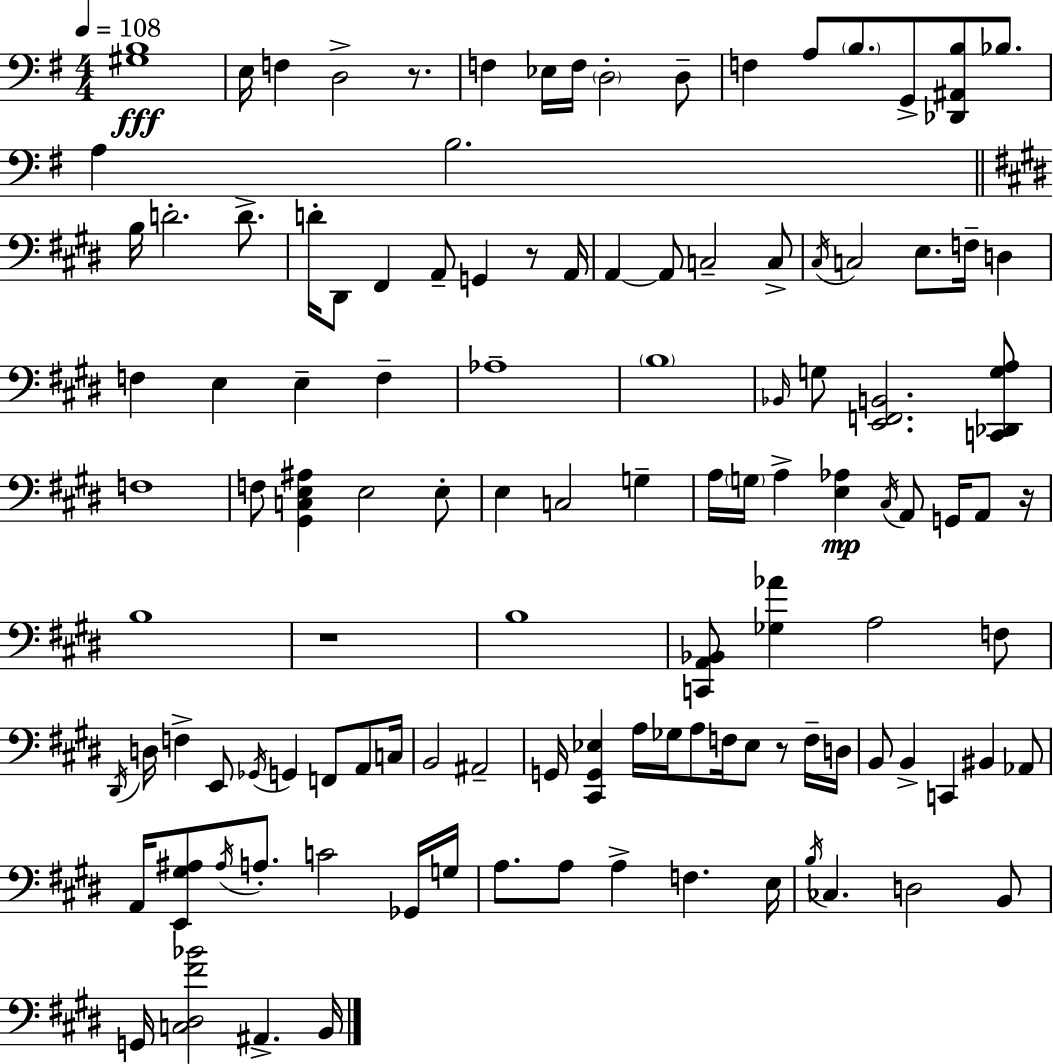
X:1
T:
M:4/4
L:1/8
Q:1/4=108
K:Em clef=bass
!fff![^G,B,]8 | E,/2 =F,2 !accent!D,4 z3/2 | =F,2 _E,/2 =F,/2 .D,4 !tenuto!D, | =F,2 A, B,3/2 !accent!G,, [_D,,^A,,B,] _B,3/2 |
A,2 B,6 ||
K:E clef=bass
B,/2 .=D6 !accent!=D3/2 | .=D/2 ^D,, F,,2 !tenuto!A,, =G,,2 z A,,/2 | A,,2- A,, !tenuto!=C,4 !accent!=C, | {/C,/2} =C,4 E,3/2 !tenuto!=F,/2 =D,2 |
=F,2 E,2 !tenuto!E,2 !tenuto!=F,2 | !tenuto!_A,8 | B,8 | {_B,,/2} =G, [E,,=F,,=B,,]6 [=C,,_D,,=G,A,] |
=F,8 | =F, [G,,=C,E,^A,]2 E,4 .E, | E,2 =C,4 !tenuto!=G,2 | A,/2 =G,/2 !accent!A,2 !mp![E,_A,]2 {/C,/2} =A,, =G,,/2 =A,, z/2 |
B,8 | z8 | B,8 | [=C,,A,,_B,,] [_G,_A]2 =A,4 =F, |
{/D,,/2} =D,/2 !accent!=F,2 E,, {/_G,,/2} =G,,2 =F,, A,, =C,/2 | B,,4 !tenuto!^A,,4 | =G,,/2 [C,,=G,,_E,]2 A,/2 _G,/2 A, =F,/2 _E, z !tenuto!=F,/2 =D,/2 | B,, !accent!B,,2 =C,,2 ^B,,2 _A,, |
A,,/2 [E,,G,^A,] {/^A,/2} .=A,3/2 =C4 _G,,/2 =G,/2 | A,3/2 A, !accent!A,2 =F,3 E,/2 | {/B,/2} _C,3 =D,4 B,, | =G,,/2 [=C,D,F_B]4 !accent!^A,,3 =B,,/2 |]